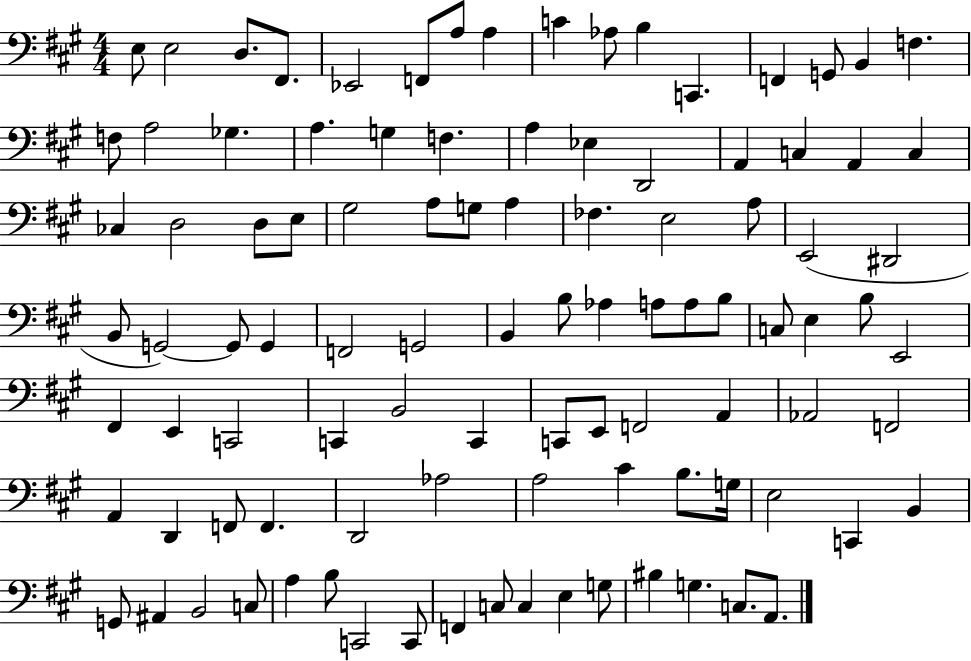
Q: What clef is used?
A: bass